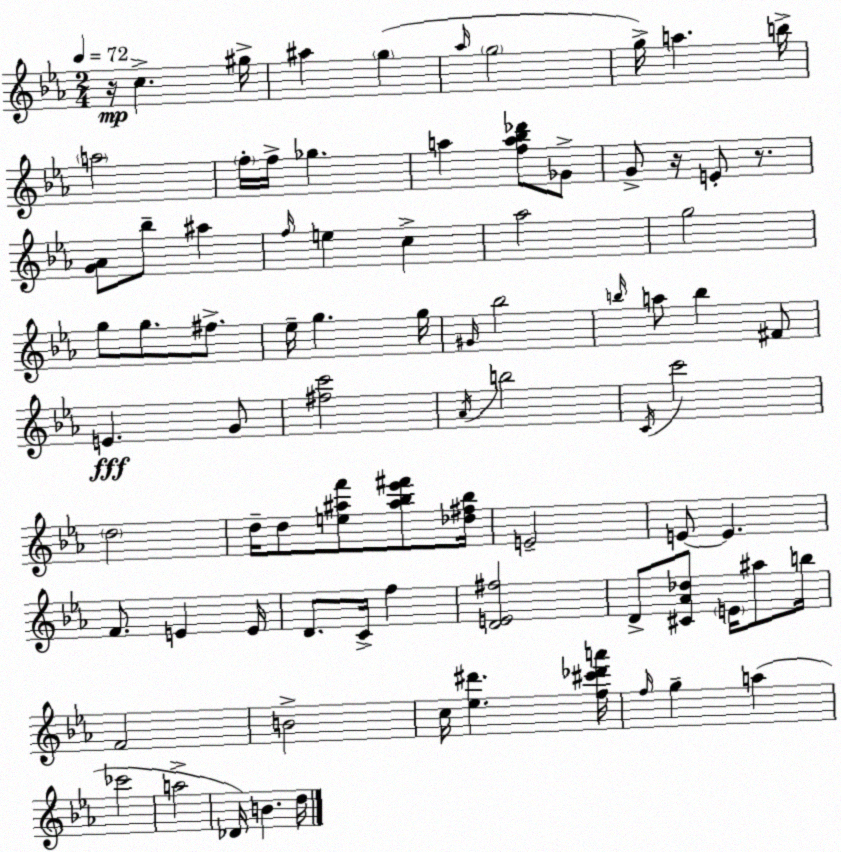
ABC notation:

X:1
T:
M:2/4
L:1/8
Q:1/4=72
K:Cm
!mp!z/2 !accent!c3 !accent!^g/2 | ^a2 (g2 | {a/2} g4 | !accent!g/2) =a3 !accent!=b/2 |
=a4 | .f/2 !accent!f/2 _g3 | =a2 [f=ab_d'] !accent!_G | !accent!G z/2 .=E z3/2 |
[GA] !tenuto!b ^a2 | {f/2} =e2 !accent!c2 | a4 | g4 |
g g3/2 !accent!^f3/2 | !tenuto!e/2 g3 g/2 | {^G/2} b4 | {=b/2} =a =b2 ^F |
!fff!=E3 G | [^fc']4 | {/A/2} =b4 | {/C/2} c'4 |
d4 | !tenuto!d/2 d [=e^af'] [^ab_e'^f'] [_d^fb]/2 | !tenuto!=E4 | =E- =E3 |
F3/2 =E2 =E/2 | D3/2 !accent!C/2 f2 | [D=E^f]4 | !accent!D [^CA_d] =E/2 ^a =b/2 |
F4 | !accent!=B4 | c/2 [e^d']3 [f^c'_d'=a']/2 | {f/2} !tenuto!g2 (=a2 |
_c'4 | !accent!=a4 | _D/2) =B3 =d/2 |]